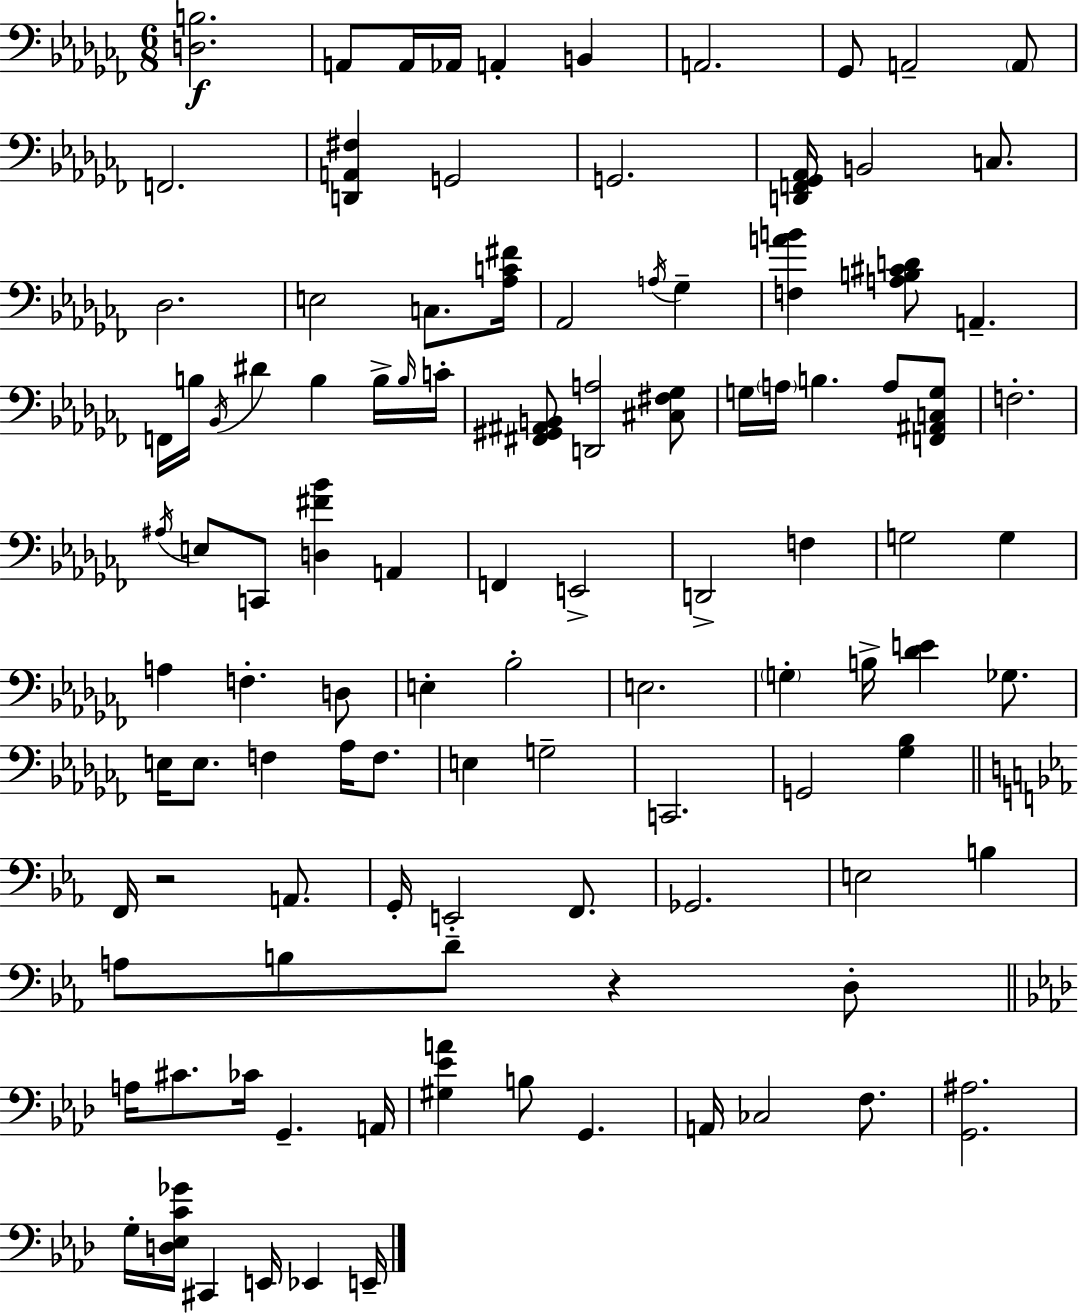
{
  \clef bass
  \numericTimeSignature
  \time 6/8
  \key aes \minor
  <d b>2.\f | a,8 a,16 aes,16 a,4-. b,4 | a,2. | ges,8 a,2-- \parenthesize a,8 | \break f,2. | <d, a, fis>4 g,2 | g,2. | <d, f, ges, aes,>16 b,2 c8. | \break des2. | e2 c8. <aes c' fis'>16 | aes,2 \acciaccatura { a16 } ges4-- | <f a' b'>4 <a b cis' d'>8 a,4.-- | \break f,16 b16 \acciaccatura { bes,16 } dis'4 b4 b16-> \grace { b16 } c'16-. | <fis, gis, ais, b,>8 <d, a>2 <cis fis ges>8 | g16 \parenthesize a16 b4. a8 <f, ais, c g>8 | f2.-. | \break \acciaccatura { ais16 } e8 c,8 <d fis' bes'>4 a,4 | f,4 e,2-> | d,2-> f4 | g2 g4 | \break a4 f4.-. d8 | e4-. bes2-. | e2. | \parenthesize g4-. b16-> <des' e'>4 ges8. | \break e16 e8. f4 aes16 f8. | e4 g2-- | c,2. | g,2 <ges bes>4 | \break \bar "||" \break \key ees \major f,16 r2 a,8. | g,16-. e,2-. f,8. | ges,2. | e2 b4 | \break a8 b8 d'8-- r4 d8-. | \bar "||" \break \key f \minor a16 cis'8. ces'16 g,4.-- a,16 | <gis ees' a'>4 b8 g,4. | a,16 ces2 f8. | <g, ais>2. | \break g16-. <d ees c' ges'>16 cis,4 e,16 ees,4 e,16-- | \bar "|."
}